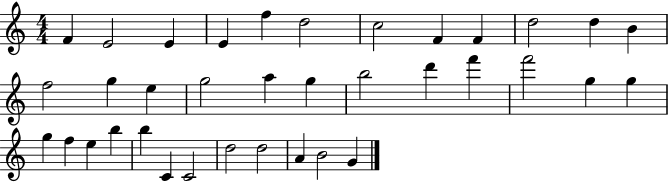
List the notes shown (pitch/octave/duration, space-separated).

F4/q E4/h E4/q E4/q F5/q D5/h C5/h F4/q F4/q D5/h D5/q B4/q F5/h G5/q E5/q G5/h A5/q G5/q B5/h D6/q F6/q F6/h G5/q G5/q G5/q F5/q E5/q B5/q B5/q C4/q C4/h D5/h D5/h A4/q B4/h G4/q